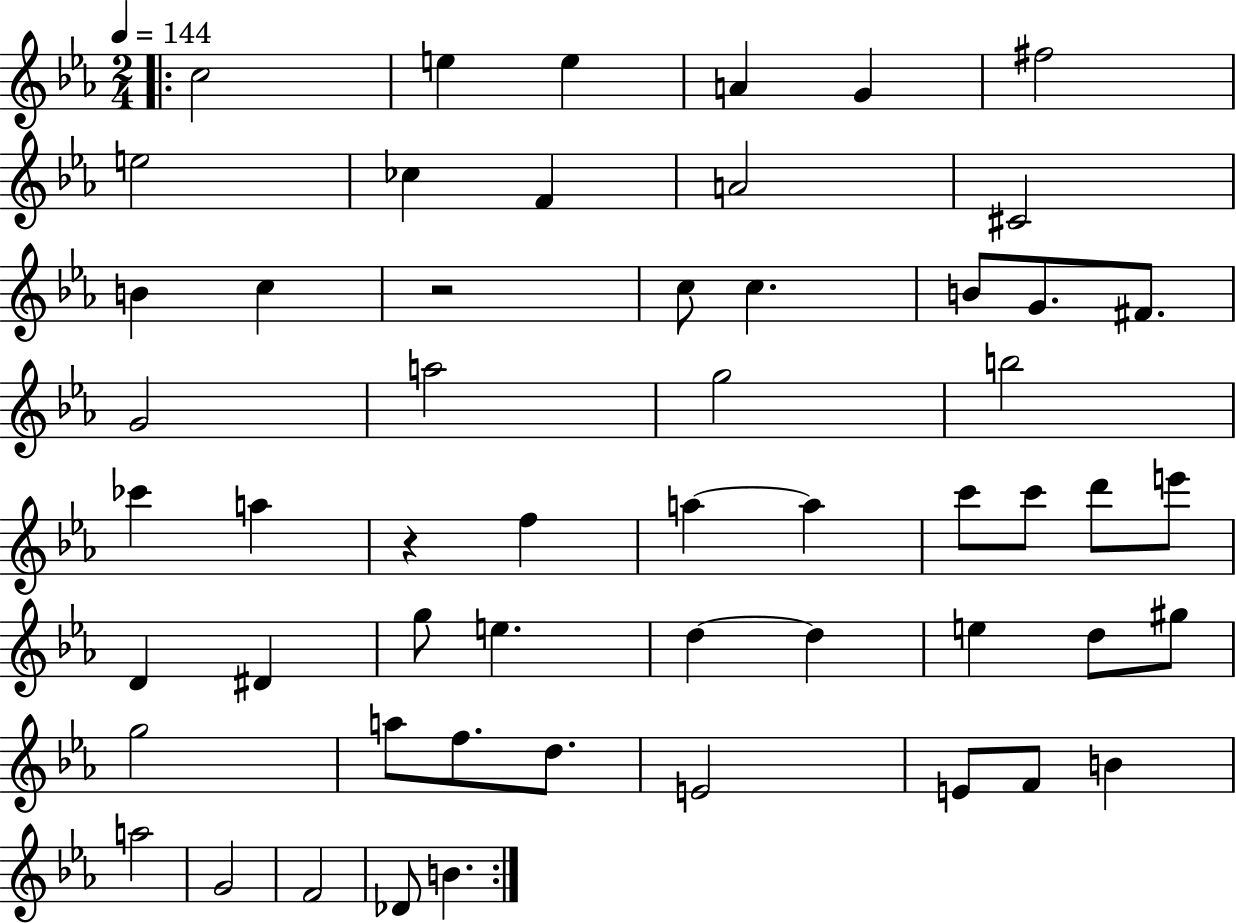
C5/h E5/q E5/q A4/q G4/q F#5/h E5/h Cb5/q F4/q A4/h C#4/h B4/q C5/q R/h C5/e C5/q. B4/e G4/e. F#4/e. G4/h A5/h G5/h B5/h Cb6/q A5/q R/q F5/q A5/q A5/q C6/e C6/e D6/e E6/e D4/q D#4/q G5/e E5/q. D5/q D5/q E5/q D5/e G#5/e G5/h A5/e F5/e. D5/e. E4/h E4/e F4/e B4/q A5/h G4/h F4/h Db4/e B4/q.